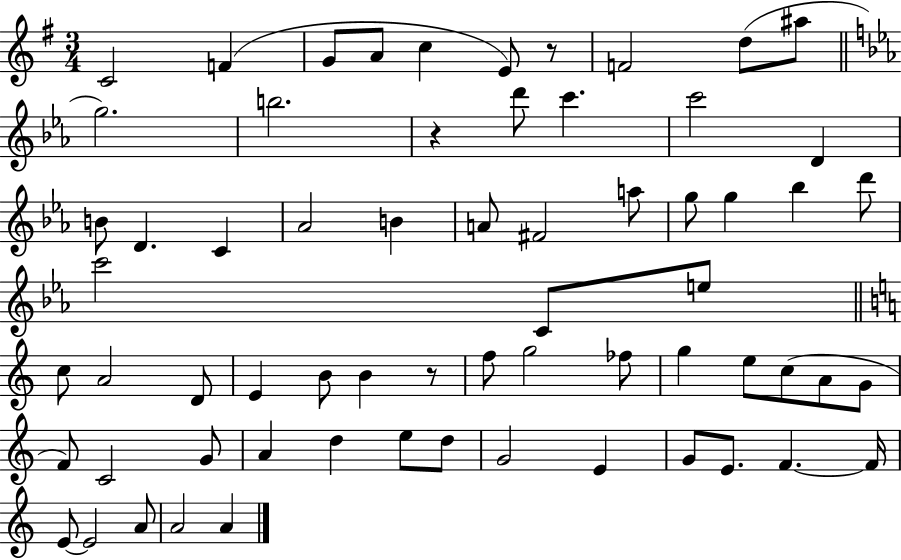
{
  \clef treble
  \numericTimeSignature
  \time 3/4
  \key g \major
  c'2 f'4( | g'8 a'8 c''4 e'8) r8 | f'2 d''8( ais''8 | \bar "||" \break \key ees \major g''2.) | b''2. | r4 d'''8 c'''4. | c'''2 d'4 | \break b'8 d'4. c'4 | aes'2 b'4 | a'8 fis'2 a''8 | g''8 g''4 bes''4 d'''8 | \break c'''2 c'8 e''8 | \bar "||" \break \key a \minor c''8 a'2 d'8 | e'4 b'8 b'4 r8 | f''8 g''2 fes''8 | g''4 e''8 c''8( a'8 g'8 | \break f'8) c'2 g'8 | a'4 d''4 e''8 d''8 | g'2 e'4 | g'8 e'8. f'4.~ f'16 | \break e'8~ e'2 a'8 | a'2 a'4 | \bar "|."
}